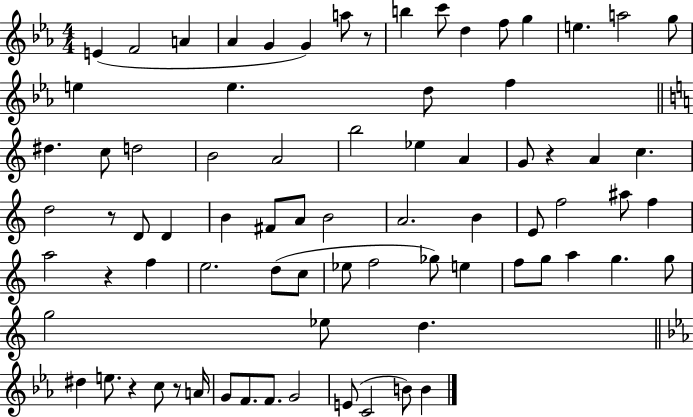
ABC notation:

X:1
T:
M:4/4
L:1/8
K:Eb
(=E2 F4 =A2 | A2 G2 G2) =a z | =b2 c' d2 f g2 | =e3 =a4 g |
=e2 =e3 d f2 ||
K:C
^d3 c =d4 | B4 A4 | b4 _e2 A2 | G z2 A2 c3 |
d4 z D D2 | B2 ^F A B4 | A6 B2 | E f4 ^a f2 |
a4 z2 f2 | e6 (d c | _e f4 _g) =e2 | f g a2 g3 g |
g4 _e d3 ||
K:Eb
^d2 =e3/2 z2 c z =A/2 | G F3/2 F3/2 G4 | (=E C4 =B) =B2 |]